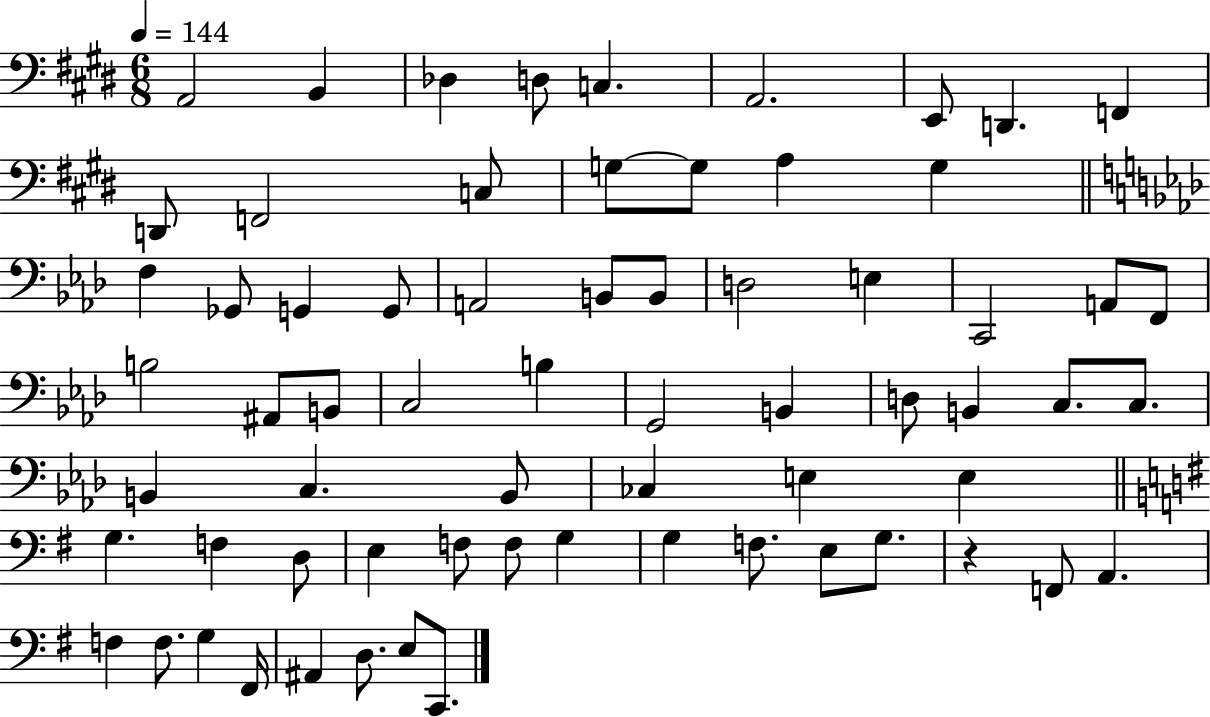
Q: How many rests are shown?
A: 1